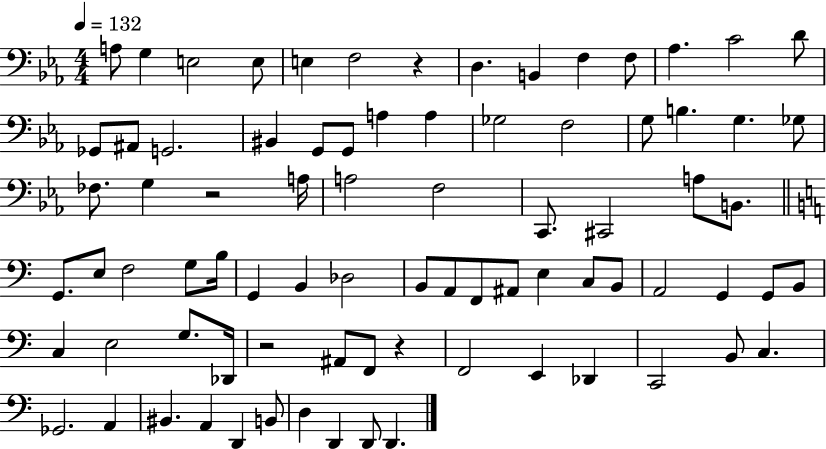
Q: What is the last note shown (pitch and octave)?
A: D2